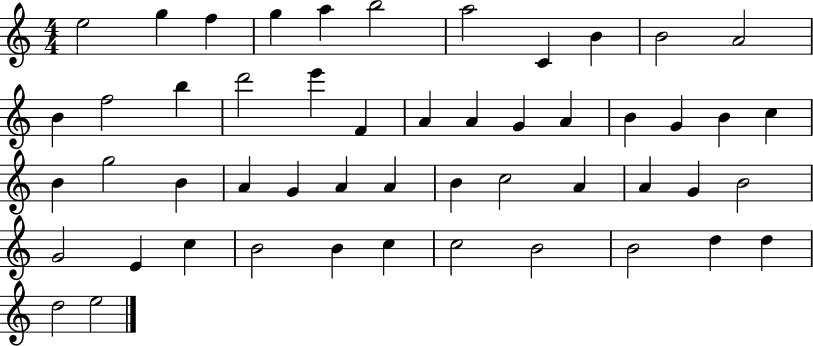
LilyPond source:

{
  \clef treble
  \numericTimeSignature
  \time 4/4
  \key c \major
  e''2 g''4 f''4 | g''4 a''4 b''2 | a''2 c'4 b'4 | b'2 a'2 | \break b'4 f''2 b''4 | d'''2 e'''4 f'4 | a'4 a'4 g'4 a'4 | b'4 g'4 b'4 c''4 | \break b'4 g''2 b'4 | a'4 g'4 a'4 a'4 | b'4 c''2 a'4 | a'4 g'4 b'2 | \break g'2 e'4 c''4 | b'2 b'4 c''4 | c''2 b'2 | b'2 d''4 d''4 | \break d''2 e''2 | \bar "|."
}